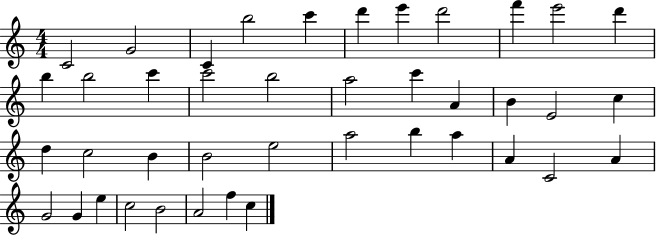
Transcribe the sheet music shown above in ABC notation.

X:1
T:
M:4/4
L:1/8
K:C
C4 G4 | C2 b4 c'2 | d'2 e'2 d'4 | f'2 e'4 d'2 |
b2 b4 c'2 | c'4 b4 | a4 c'2 A2 | B2 E4 c2 |
d2 c4 B2 | B4 e4 | a4 b2 a2 | A2 C4 A2 |
G4 G2 e2 | c4 B4 | A4 f2 c2 |]